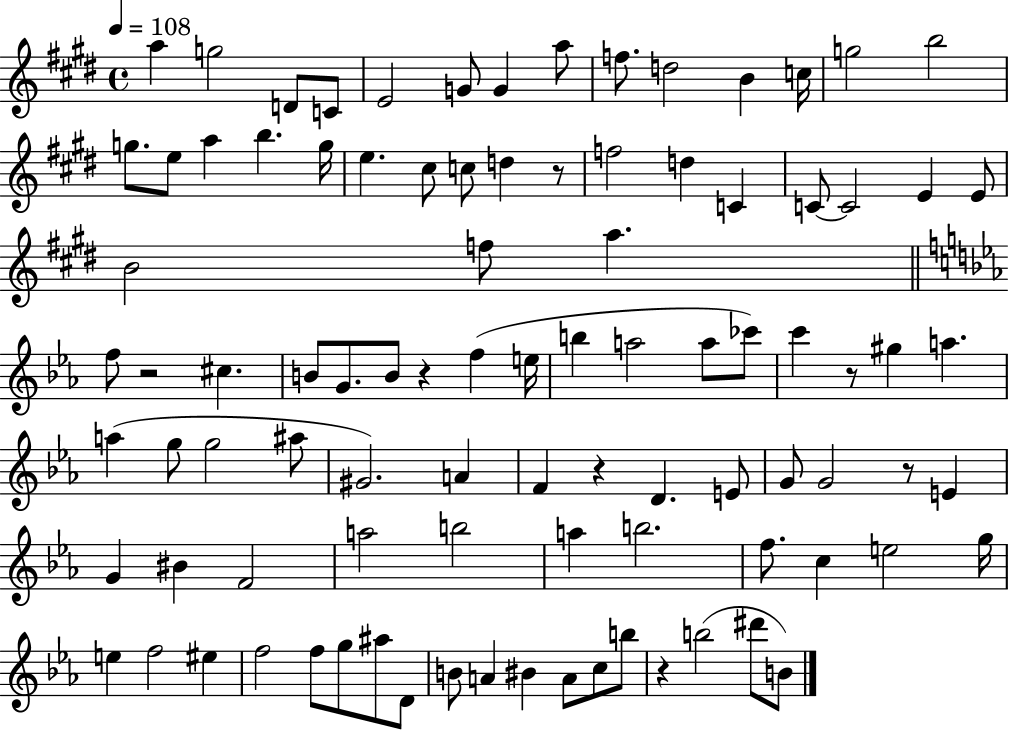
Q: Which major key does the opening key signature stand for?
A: E major